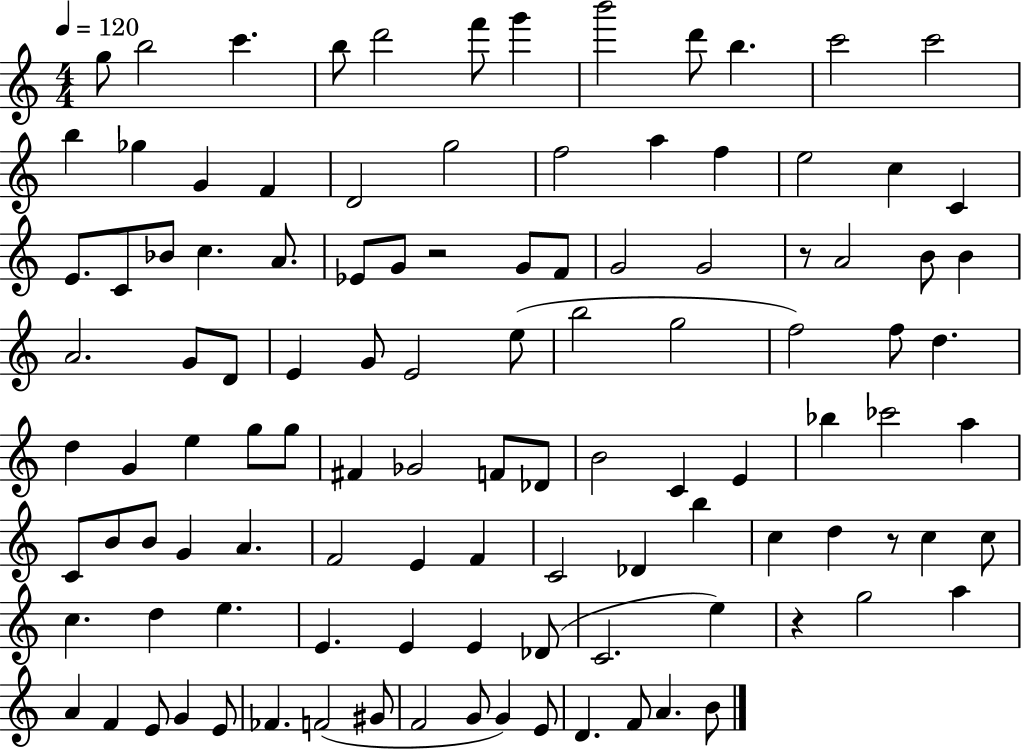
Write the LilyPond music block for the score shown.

{
  \clef treble
  \numericTimeSignature
  \time 4/4
  \key c \major
  \tempo 4 = 120
  g''8 b''2 c'''4. | b''8 d'''2 f'''8 g'''4 | b'''2 d'''8 b''4. | c'''2 c'''2 | \break b''4 ges''4 g'4 f'4 | d'2 g''2 | f''2 a''4 f''4 | e''2 c''4 c'4 | \break e'8. c'8 bes'8 c''4. a'8. | ees'8 g'8 r2 g'8 f'8 | g'2 g'2 | r8 a'2 b'8 b'4 | \break a'2. g'8 d'8 | e'4 g'8 e'2 e''8( | b''2 g''2 | f''2) f''8 d''4. | \break d''4 g'4 e''4 g''8 g''8 | fis'4 ges'2 f'8 des'8 | b'2 c'4 e'4 | bes''4 ces'''2 a''4 | \break c'8 b'8 b'8 g'4 a'4. | f'2 e'4 f'4 | c'2 des'4 b''4 | c''4 d''4 r8 c''4 c''8 | \break c''4. d''4 e''4. | e'4. e'4 e'4 des'8( | c'2. e''4) | r4 g''2 a''4 | \break a'4 f'4 e'8 g'4 e'8 | fes'4. f'2( gis'8 | f'2 g'8 g'4) e'8 | d'4. f'8 a'4. b'8 | \break \bar "|."
}